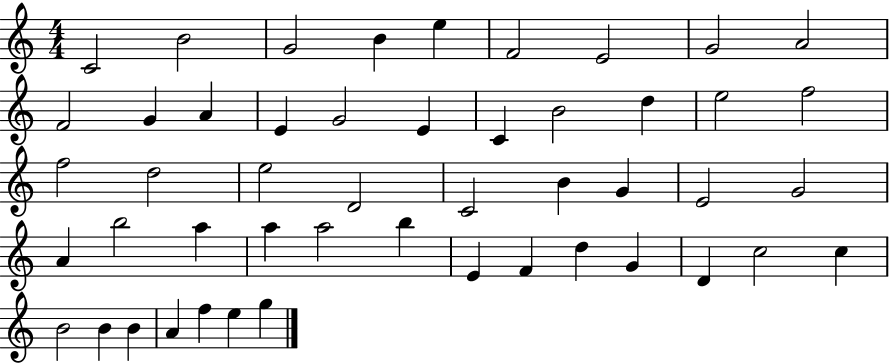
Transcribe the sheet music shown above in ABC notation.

X:1
T:
M:4/4
L:1/8
K:C
C4 B4 | G4 B2 e2 | F4 E4 | G4 A4 |
F4 G2 A2 | E2 G4 E2 | C2 B4 d2 | e4 f4 |
f4 d4 | e4 D4 | C4 B2 G2 | E4 G4 |
A2 b4 a2 | a2 a4 b2 | E2 F2 d2 G2 | D2 c4 c2 |
B4 B2 B2 | A2 f2 e2 g2 |]